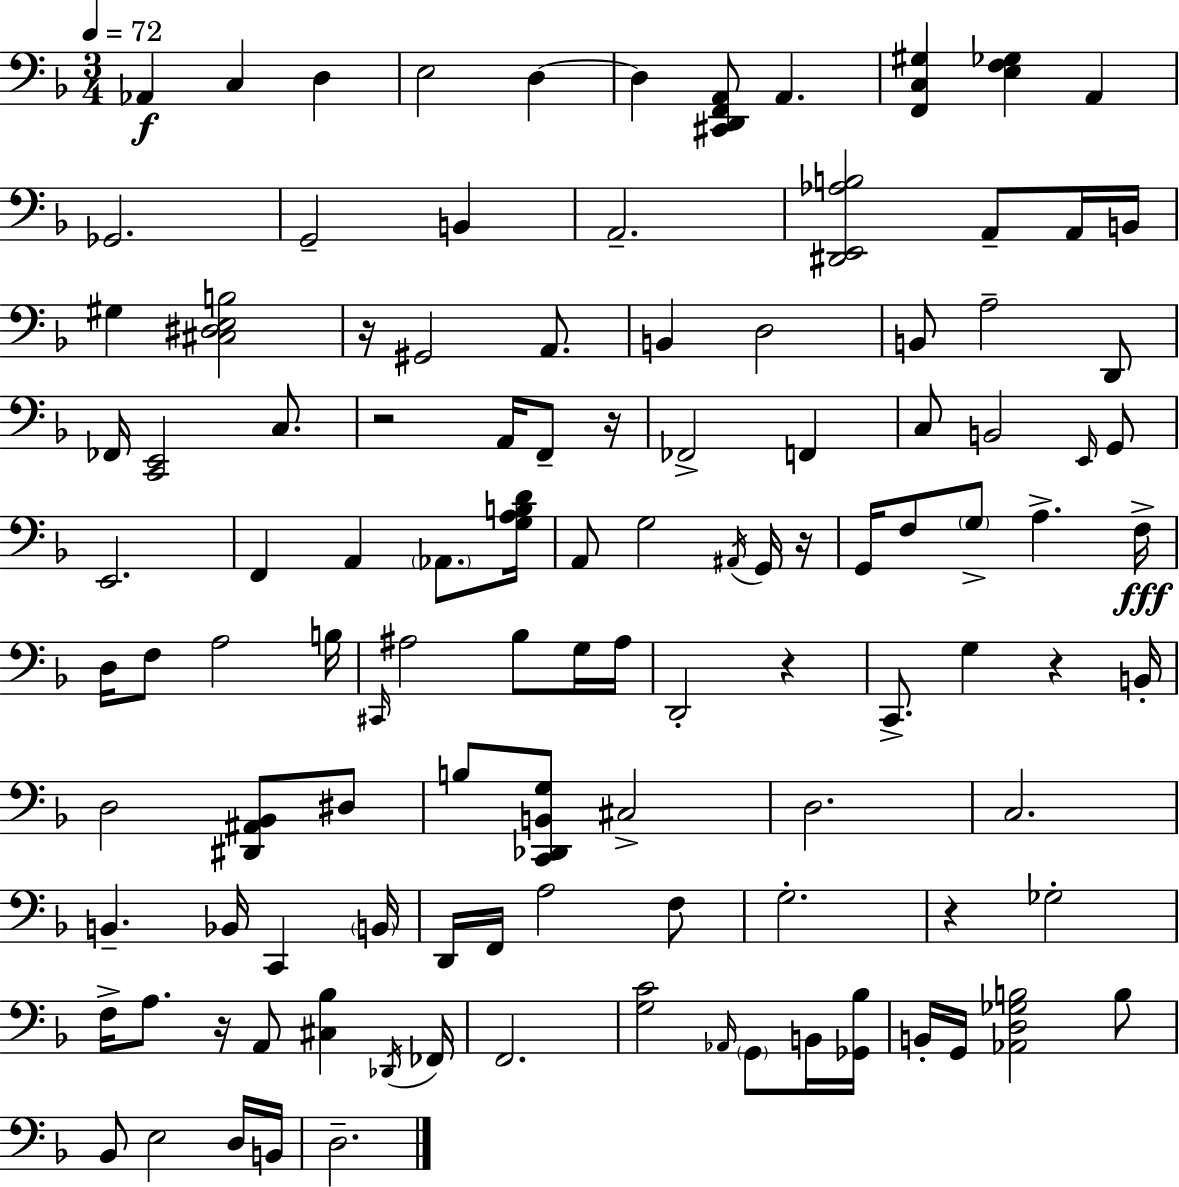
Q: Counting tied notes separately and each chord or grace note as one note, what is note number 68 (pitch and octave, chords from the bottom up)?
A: [D#2,A#2,Bb2]